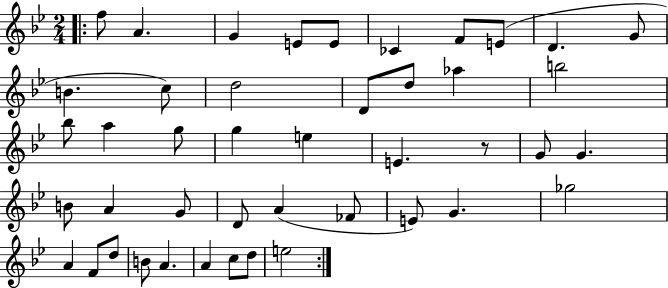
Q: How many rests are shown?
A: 1